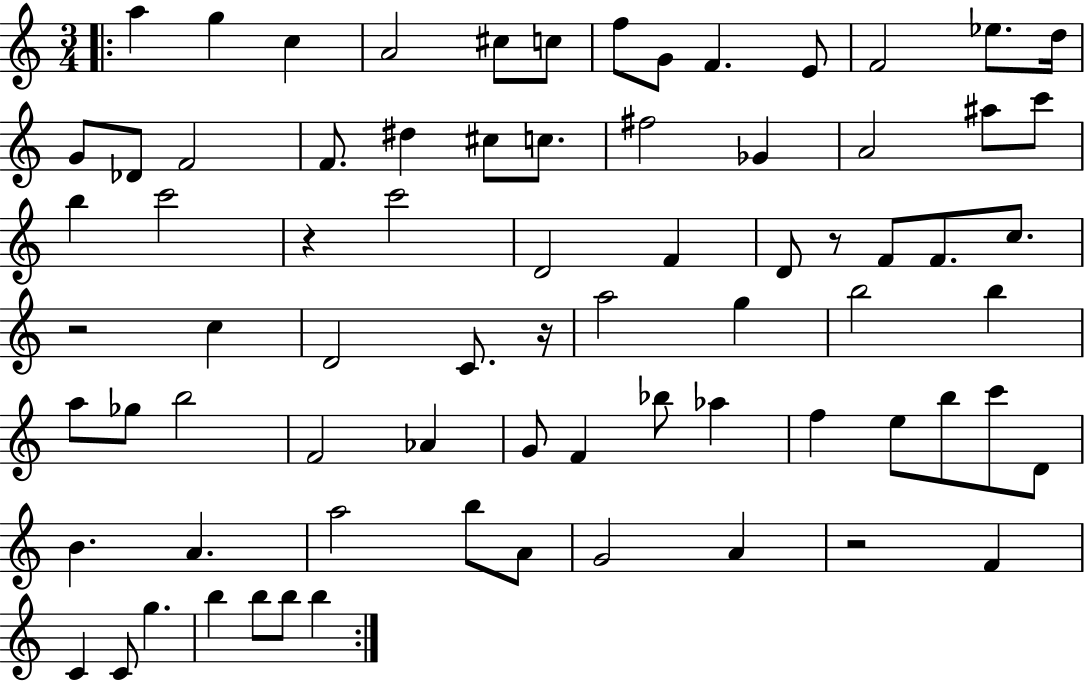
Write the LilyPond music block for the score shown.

{
  \clef treble
  \numericTimeSignature
  \time 3/4
  \key c \major
  \repeat volta 2 { \bar ".|:" a''4 g''4 c''4 | a'2 cis''8 c''8 | f''8 g'8 f'4. e'8 | f'2 ees''8. d''16 | \break g'8 des'8 f'2 | f'8. dis''4 cis''8 c''8. | fis''2 ges'4 | a'2 ais''8 c'''8 | \break b''4 c'''2 | r4 c'''2 | d'2 f'4 | d'8 r8 f'8 f'8. c''8. | \break r2 c''4 | d'2 c'8. r16 | a''2 g''4 | b''2 b''4 | \break a''8 ges''8 b''2 | f'2 aes'4 | g'8 f'4 bes''8 aes''4 | f''4 e''8 b''8 c'''8 d'8 | \break b'4. a'4. | a''2 b''8 a'8 | g'2 a'4 | r2 f'4 | \break c'4 c'8 g''4. | b''4 b''8 b''8 b''4 | }
}